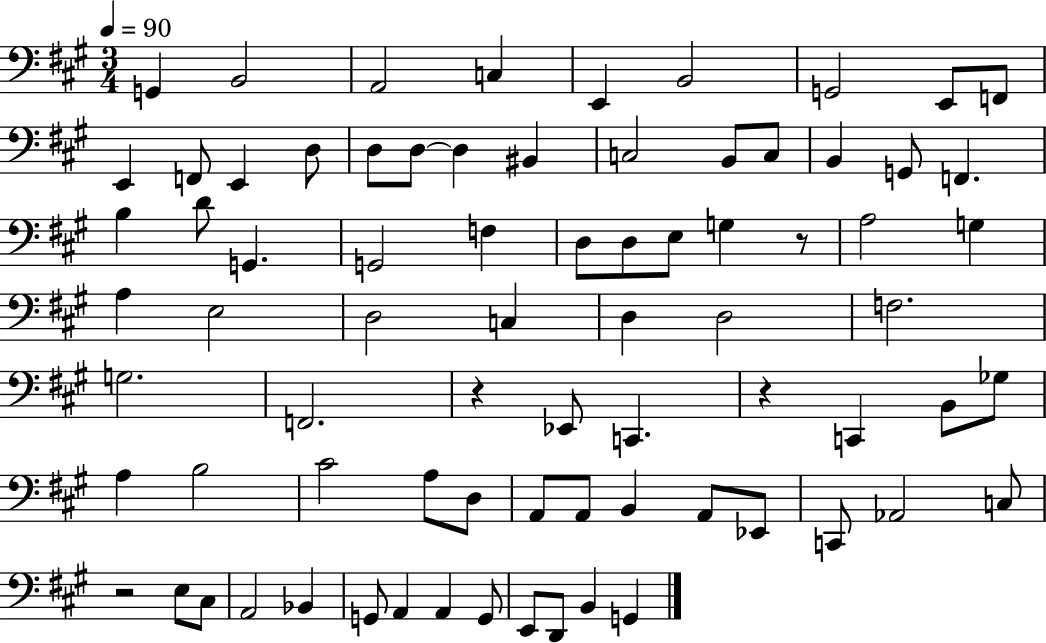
{
  \clef bass
  \numericTimeSignature
  \time 3/4
  \key a \major
  \tempo 4 = 90
  g,4 b,2 | a,2 c4 | e,4 b,2 | g,2 e,8 f,8 | \break e,4 f,8 e,4 d8 | d8 d8~ d4 bis,4 | c2 b,8 c8 | b,4 g,8 f,4. | \break b4 d'8 g,4. | g,2 f4 | d8 d8 e8 g4 r8 | a2 g4 | \break a4 e2 | d2 c4 | d4 d2 | f2. | \break g2. | f,2. | r4 ees,8 c,4. | r4 c,4 b,8 ges8 | \break a4 b2 | cis'2 a8 d8 | a,8 a,8 b,4 a,8 ees,8 | c,8 aes,2 c8 | \break r2 e8 cis8 | a,2 bes,4 | g,8 a,4 a,4 g,8 | e,8 d,8 b,4 g,4 | \break \bar "|."
}